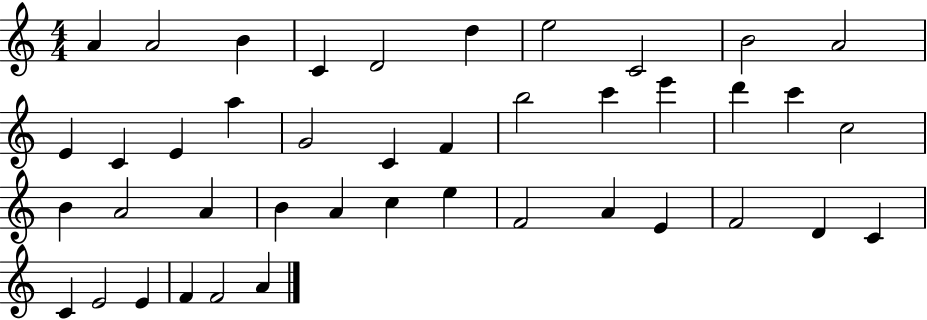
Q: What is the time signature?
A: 4/4